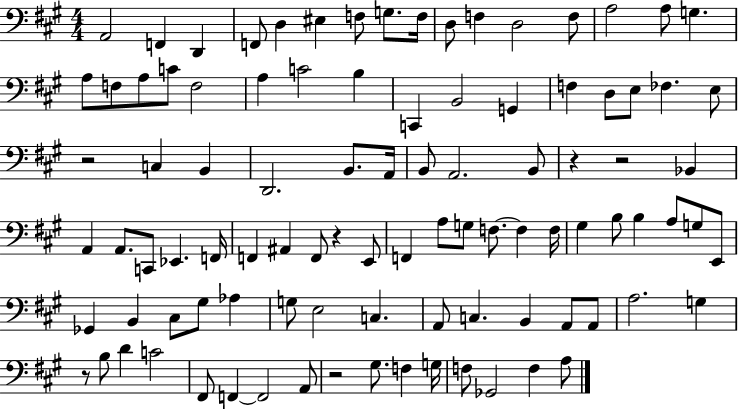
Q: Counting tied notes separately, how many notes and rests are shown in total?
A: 97